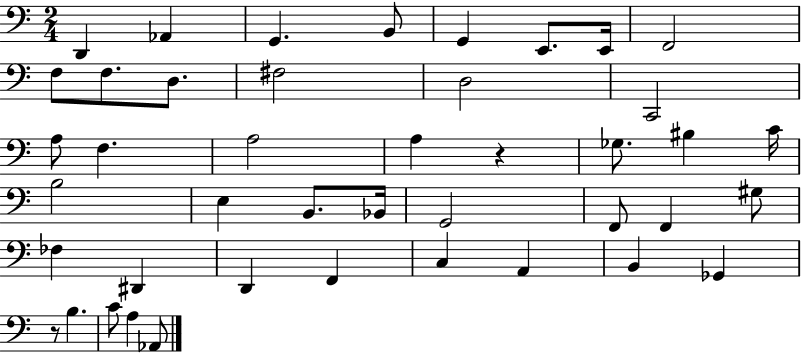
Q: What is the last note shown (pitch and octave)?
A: Ab2